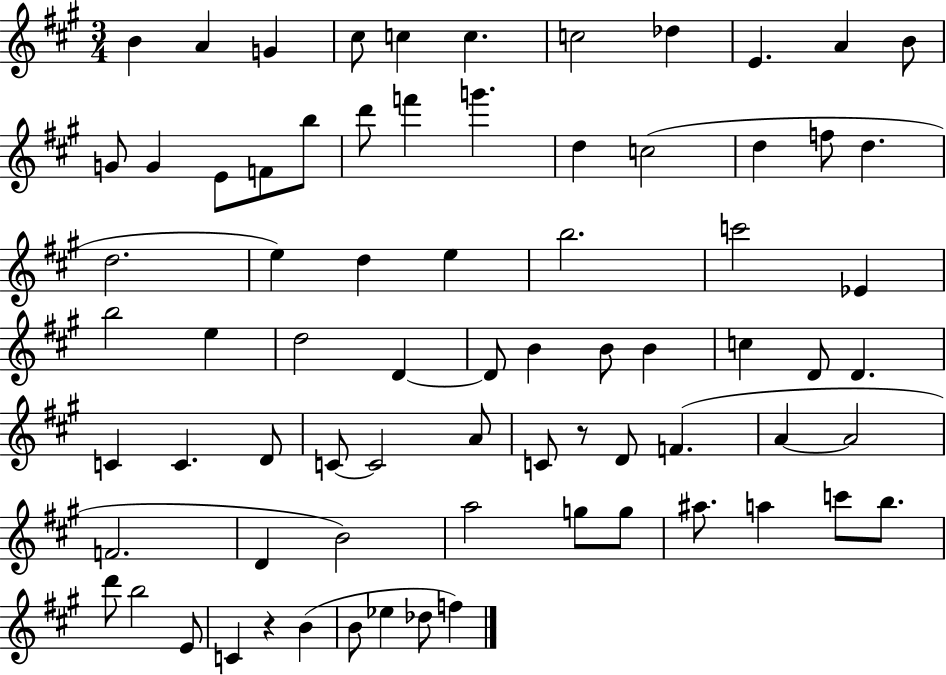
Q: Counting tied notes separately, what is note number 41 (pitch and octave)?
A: D4